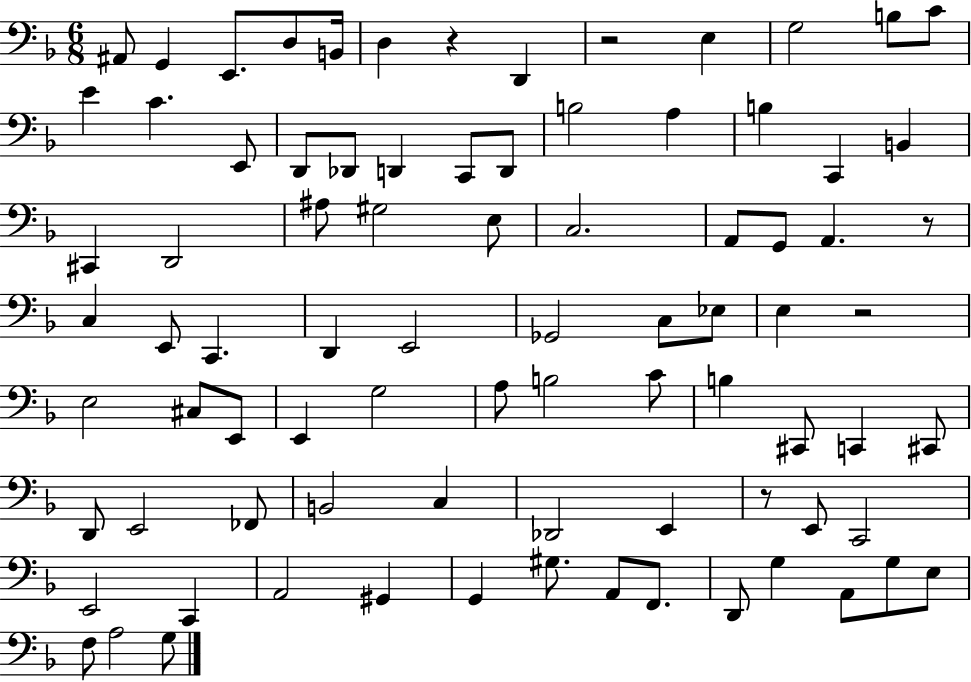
{
  \clef bass
  \numericTimeSignature
  \time 6/8
  \key f \major
  ais,8 g,4 e,8. d8 b,16 | d4 r4 d,4 | r2 e4 | g2 b8 c'8 | \break e'4 c'4. e,8 | d,8 des,8 d,4 c,8 d,8 | b2 a4 | b4 c,4 b,4 | \break cis,4 d,2 | ais8 gis2 e8 | c2. | a,8 g,8 a,4. r8 | \break c4 e,8 c,4. | d,4 e,2 | ges,2 c8 ees8 | e4 r2 | \break e2 cis8 e,8 | e,4 g2 | a8 b2 c'8 | b4 cis,8 c,4 cis,8 | \break d,8 e,2 fes,8 | b,2 c4 | des,2 e,4 | r8 e,8 c,2 | \break e,2 c,4 | a,2 gis,4 | g,4 gis8. a,8 f,8. | d,8 g4 a,8 g8 e8 | \break f8 a2 g8 | \bar "|."
}